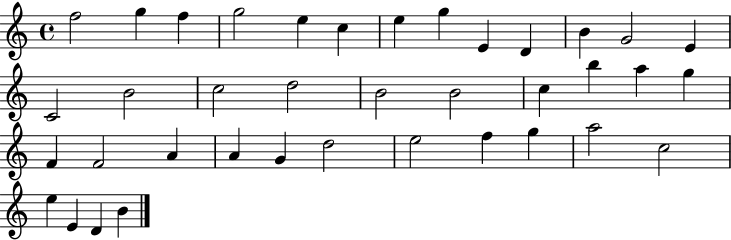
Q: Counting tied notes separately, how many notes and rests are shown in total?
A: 38